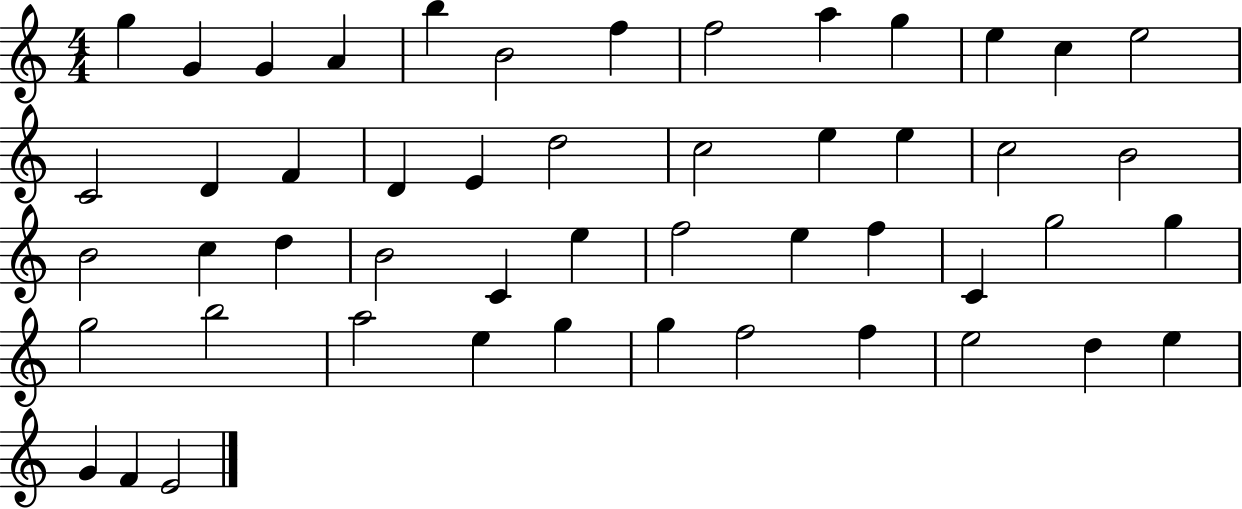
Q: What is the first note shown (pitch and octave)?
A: G5